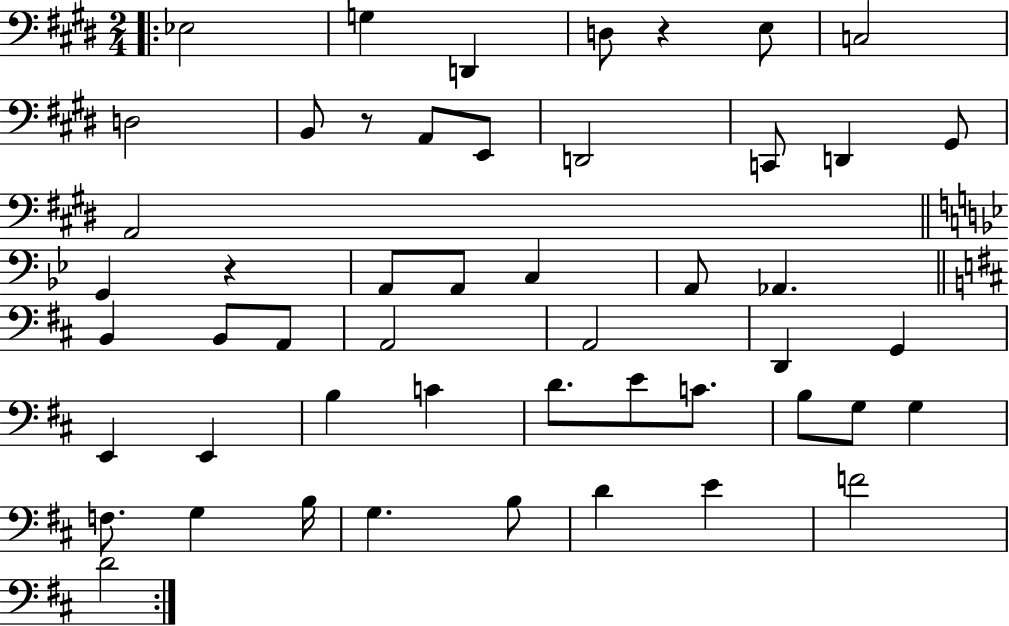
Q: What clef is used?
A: bass